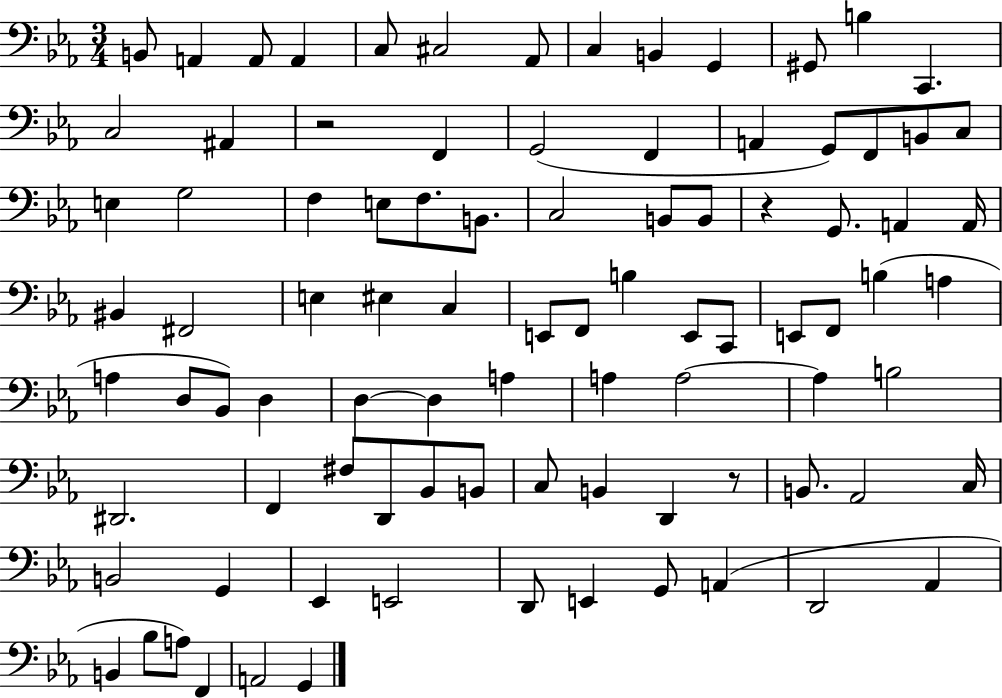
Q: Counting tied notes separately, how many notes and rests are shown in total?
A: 91